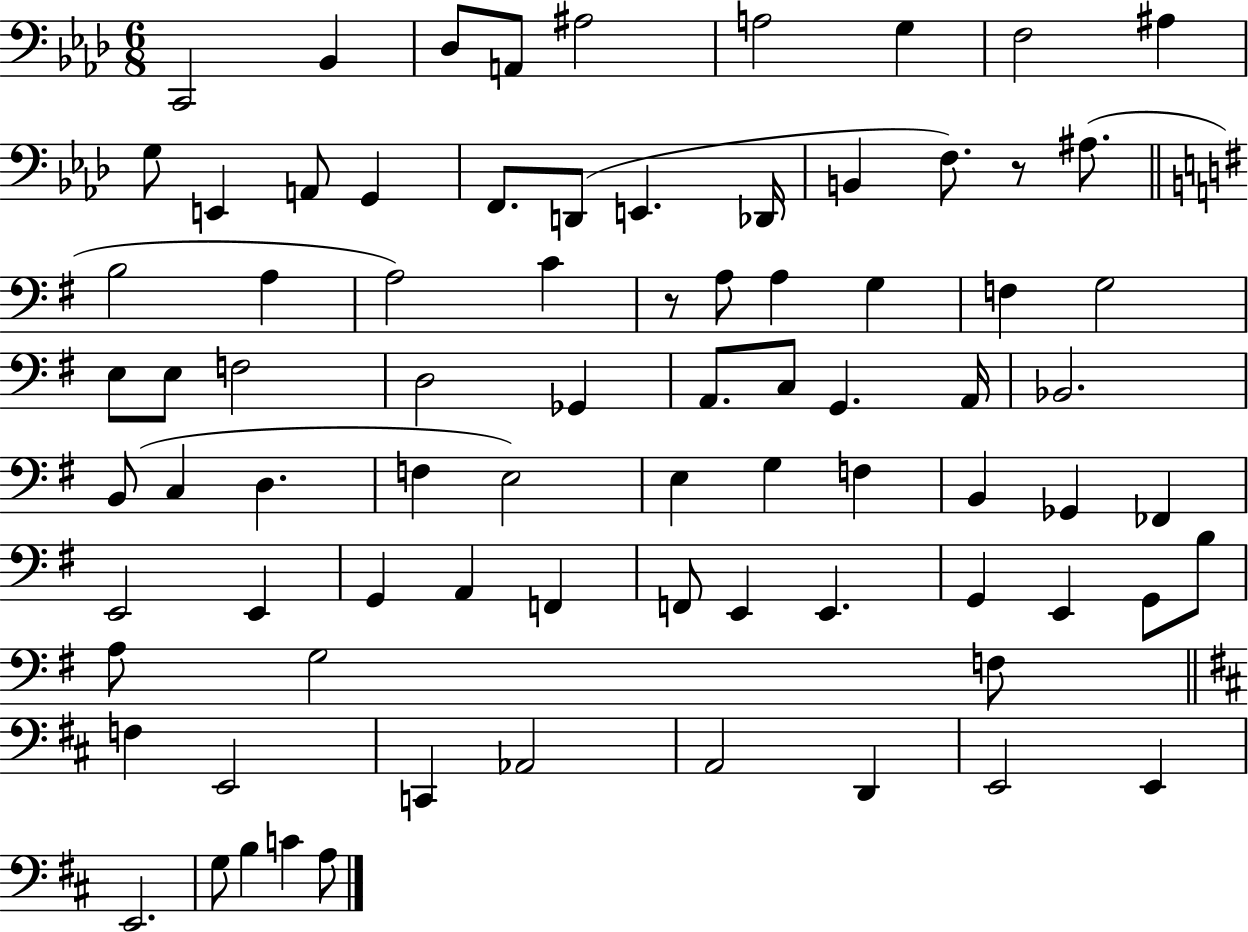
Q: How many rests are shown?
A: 2